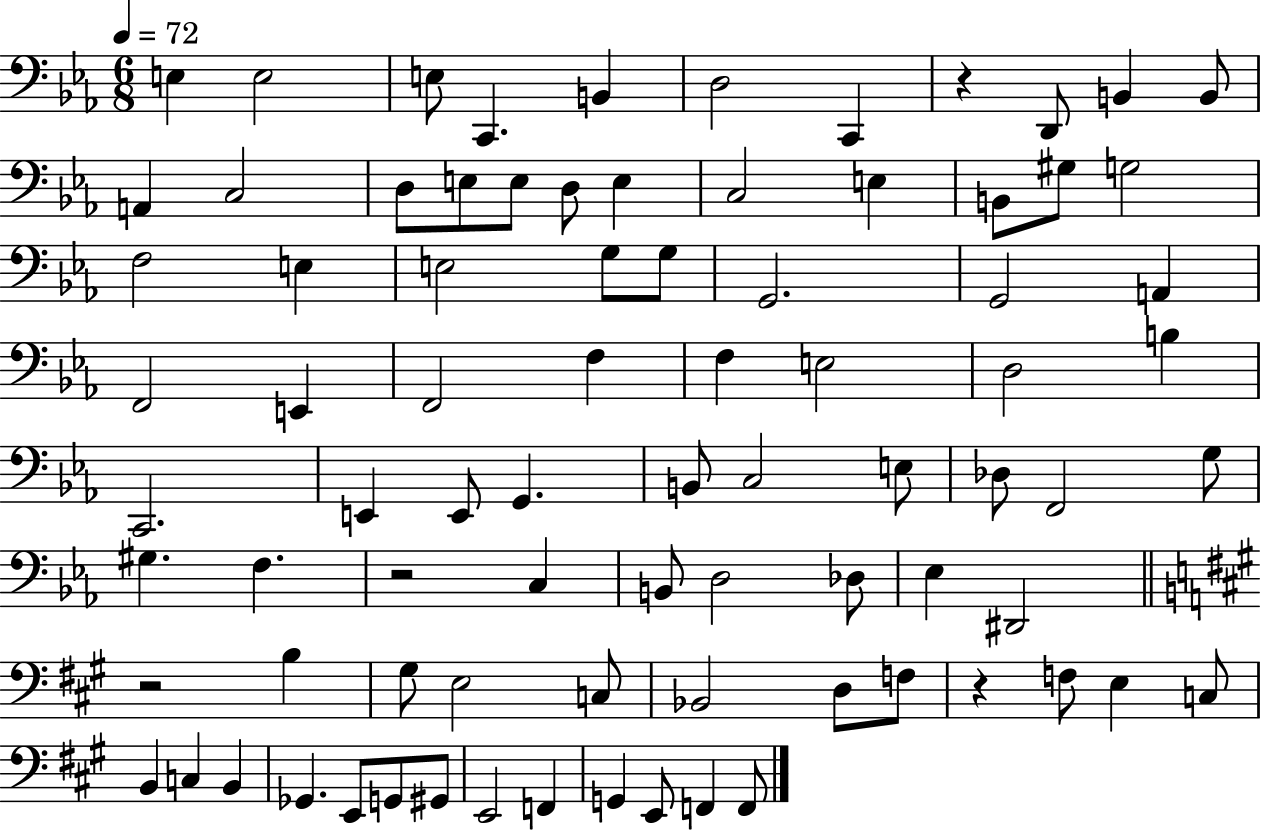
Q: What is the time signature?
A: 6/8